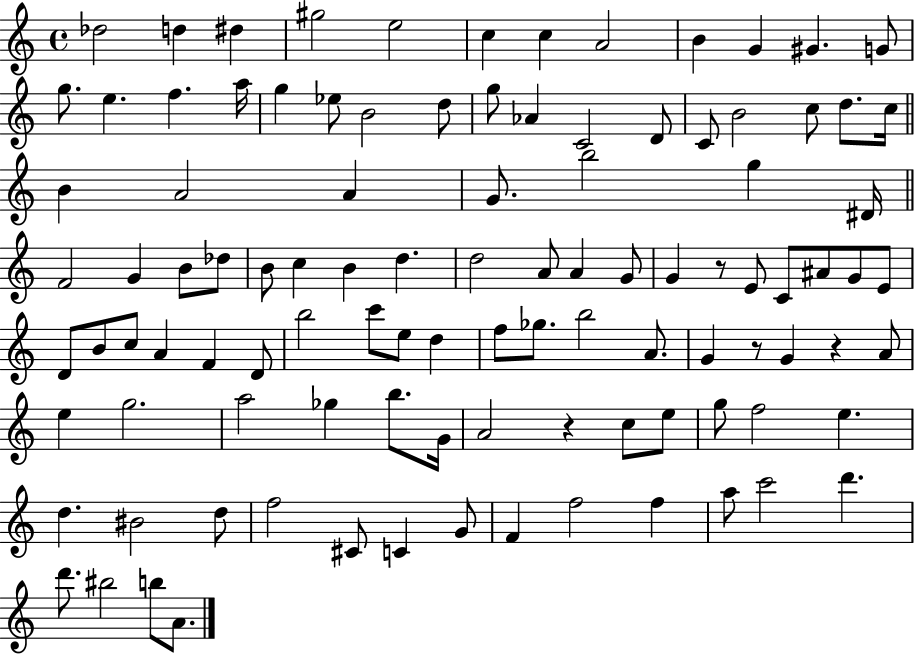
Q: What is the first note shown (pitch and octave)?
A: Db5